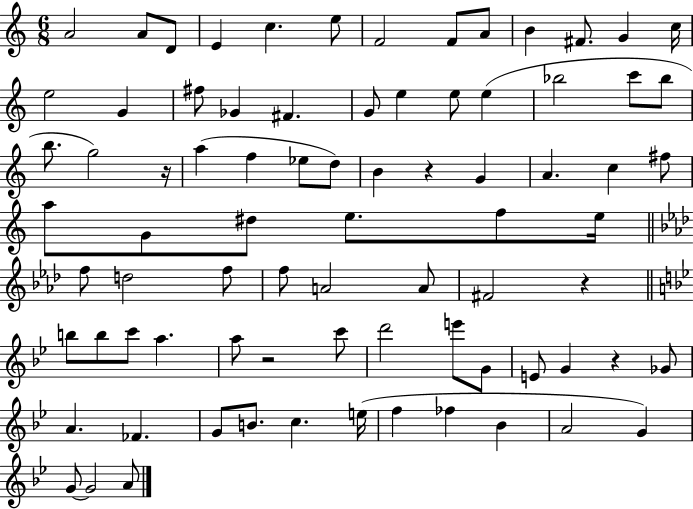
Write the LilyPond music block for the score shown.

{
  \clef treble
  \numericTimeSignature
  \time 6/8
  \key c \major
  a'2 a'8 d'8 | e'4 c''4. e''8 | f'2 f'8 a'8 | b'4 fis'8. g'4 c''16 | \break e''2 g'4 | fis''8 ges'4 fis'4. | g'8 e''4 e''8 e''4( | bes''2 c'''8 bes''8 | \break b''8. g''2) r16 | a''4( f''4 ees''8 d''8) | b'4 r4 g'4 | a'4. c''4 fis''8 | \break a''8 g'8 dis''8 e''8. f''8 e''16 | \bar "||" \break \key aes \major f''8 d''2 f''8 | f''8 a'2 a'8 | fis'2 r4 | \bar "||" \break \key bes \major b''8 b''8 c'''8 a''4. | a''8 r2 c'''8 | d'''2 e'''8 g'8 | e'8 g'4 r4 ges'8 | \break a'4. fes'4. | g'8 b'8. c''4. e''16( | f''4 fes''4 bes'4 | a'2 g'4) | \break g'8~ g'2 a'8 | \bar "|."
}